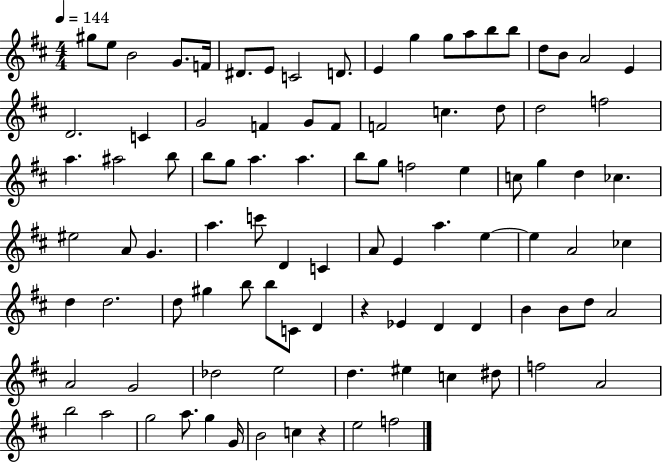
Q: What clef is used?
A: treble